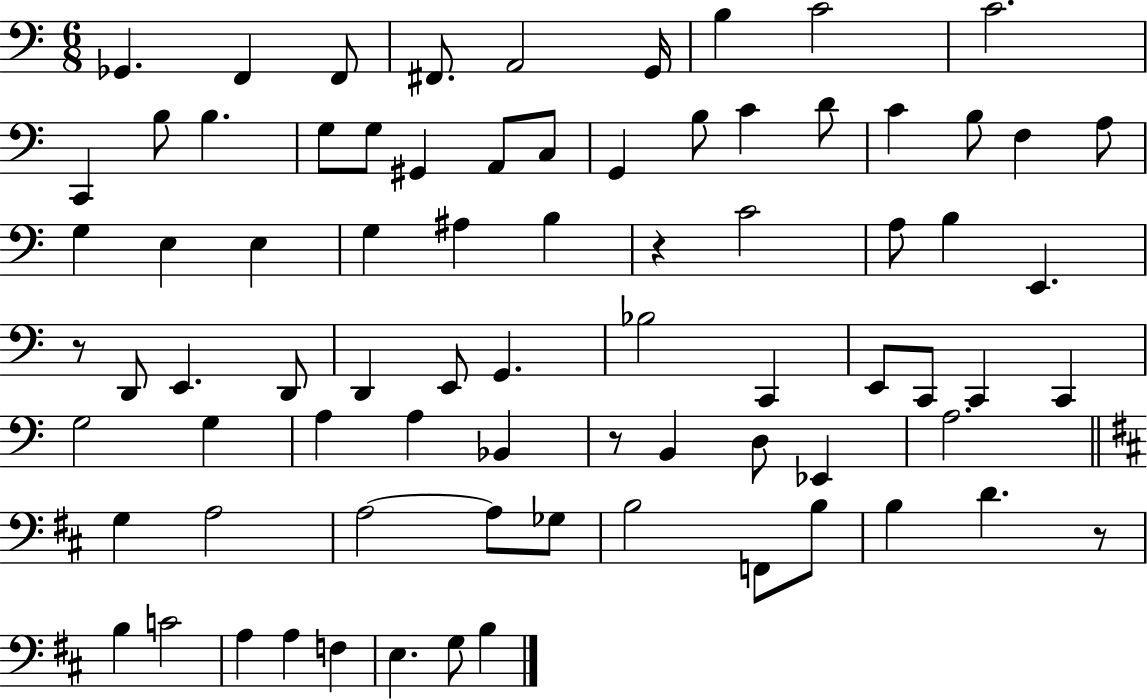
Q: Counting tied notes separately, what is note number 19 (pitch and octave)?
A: B3